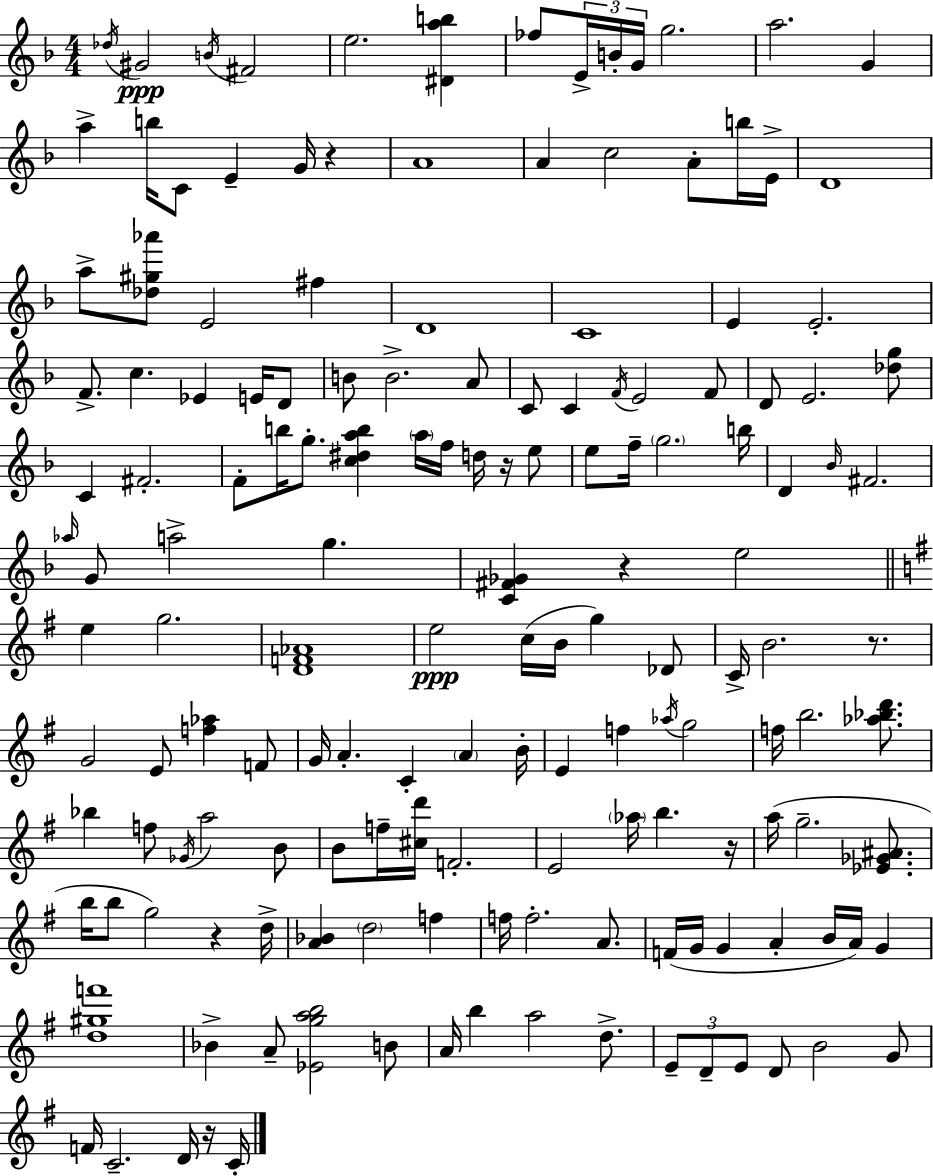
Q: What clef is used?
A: treble